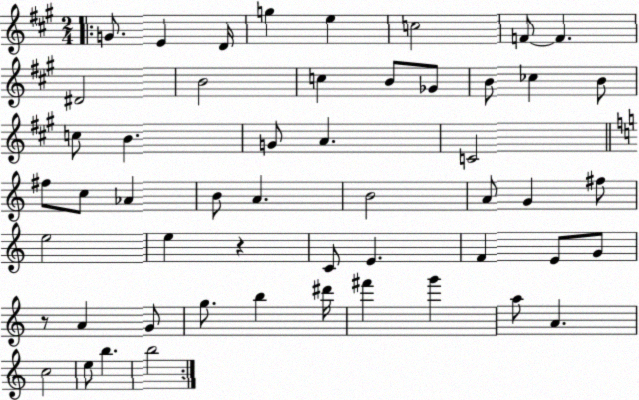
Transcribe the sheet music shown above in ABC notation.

X:1
T:
M:2/4
L:1/8
K:A
|: =G3/2 E2 D/2 | =g2 e2 | =c4 | =F- =F3 |
^D4 | B4 | =c2 B _G | B _c2 B |
=c B3 | =G A3 | =C4 ||
K:Am
^f c _A2 | B A3 | B4 | A G2 ^f |
e4 | e2 z2 | C E3 | F2 E G |
z A2 G | g3/2 b2 ^d'/2 | ^f'2 g'2 | a A3 |
c4 | e b3 | b4 :|